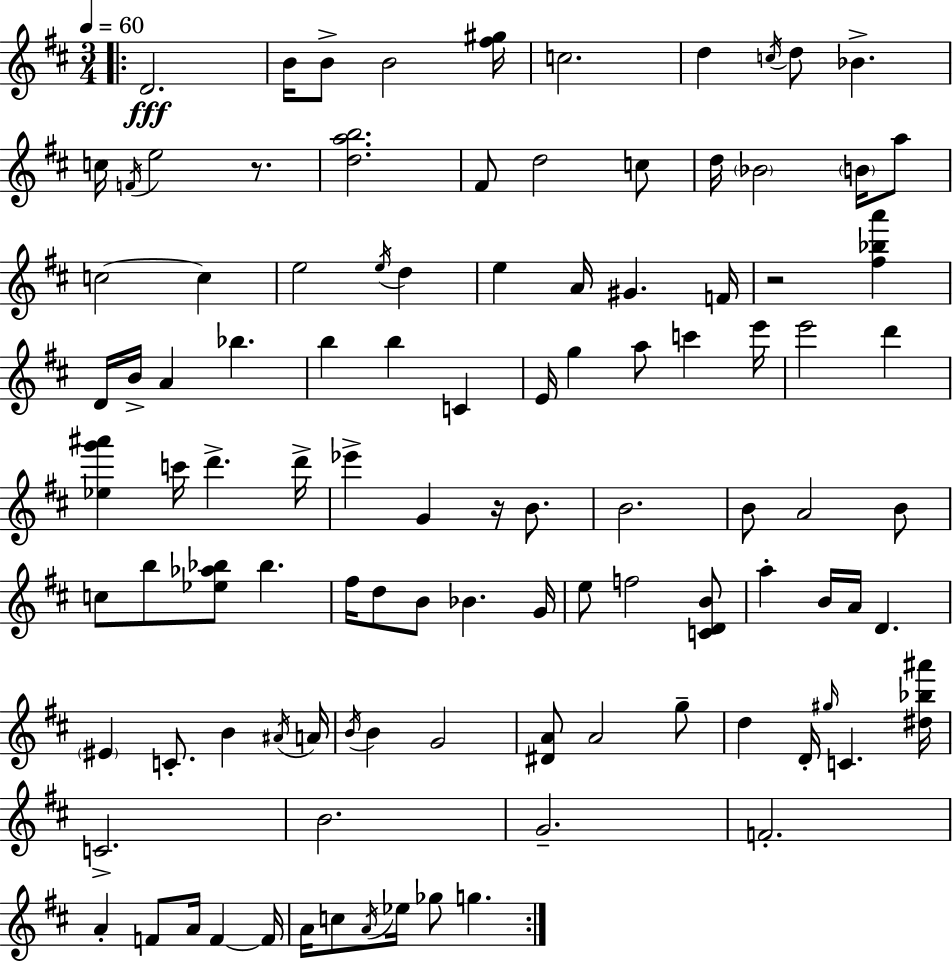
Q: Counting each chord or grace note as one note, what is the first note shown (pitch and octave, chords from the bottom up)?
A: D4